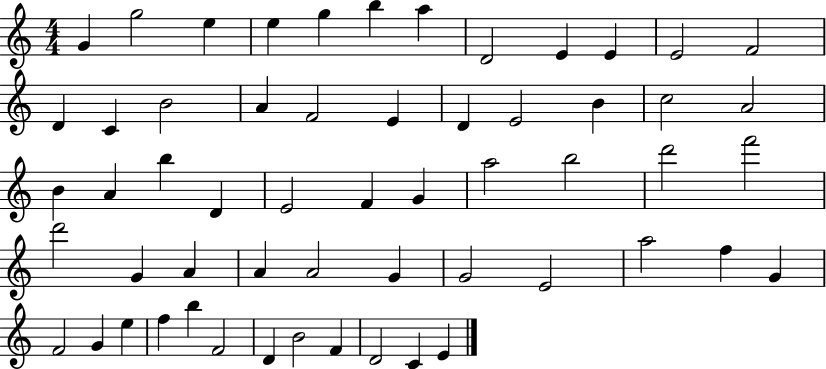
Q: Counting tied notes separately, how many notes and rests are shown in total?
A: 57